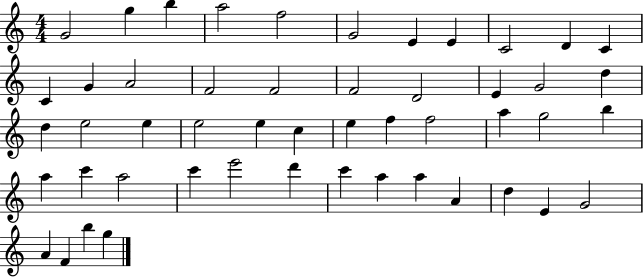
X:1
T:
M:4/4
L:1/8
K:C
G4 g2 b2 | a4 f4 | G4 E2 E2 | C4 D2 C2 |
C2 G2 A4 | F4 F4 | F4 D4 | E2 G4 d2 |
d2 e4 e2 | e4 e2 c2 | e2 f2 f4 | a2 g4 b2 |
a2 c'2 a4 | c'2 e'4 d'2 | c'2 a2 a2 A2 | d2 E2 G4 |
A2 F2 b2 g2 |]